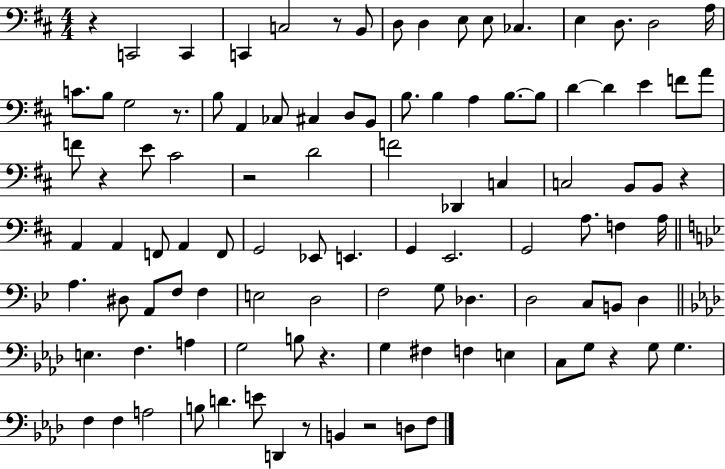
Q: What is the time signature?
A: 4/4